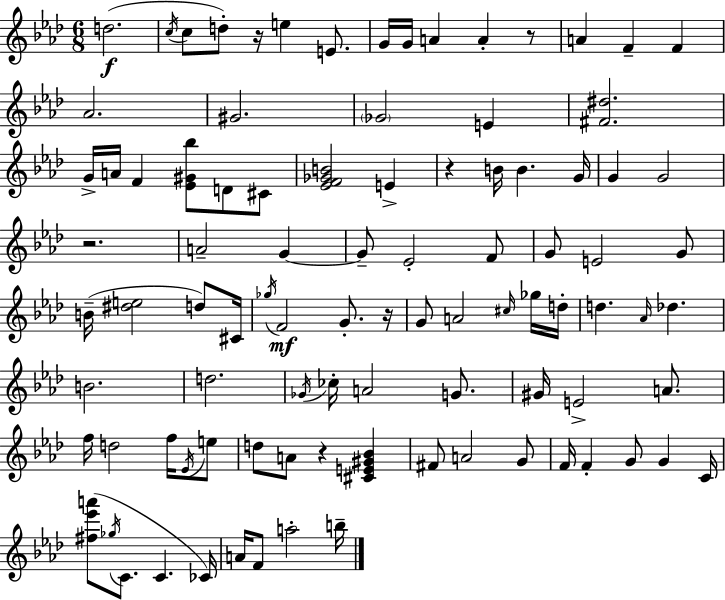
D5/h. {C5/s} C5/e D5/e R/s E5/q E4/e. G4/s G4/s A4/q A4/q R/e A4/q F4/q F4/q Ab4/h. G#4/h. Gb4/h E4/q [F#4,D#5]/h. G4/s A4/s F4/q [Eb4,G#4,Bb5]/e D4/e C#4/e [Eb4,F4,Gb4,B4]/h E4/q R/q B4/s B4/q. G4/s G4/q G4/h R/h. A4/h G4/q G4/e Eb4/h F4/e G4/e E4/h G4/e B4/s [D#5,E5]/h D5/e C#4/s {Gb5/s} F4/h G4/e. R/s G4/e A4/h {C#5/s} Gb5/s D5/s D5/q. {Ab4/s} Db5/q. B4/h. D5/h. {Gb4/s} Cb5/s A4/h G4/e. G#4/s E4/h A4/e. F5/s D5/h F5/s {Eb4/s} E5/e D5/e A4/e R/q [C#4,E4,G#4,Bb4]/q F#4/e A4/h G4/e F4/s F4/q G4/e G4/q C4/s [F#5,Eb6,A6]/e {Gb5/s} C4/e. C4/q. Cb4/s A4/s F4/e A5/h B5/s